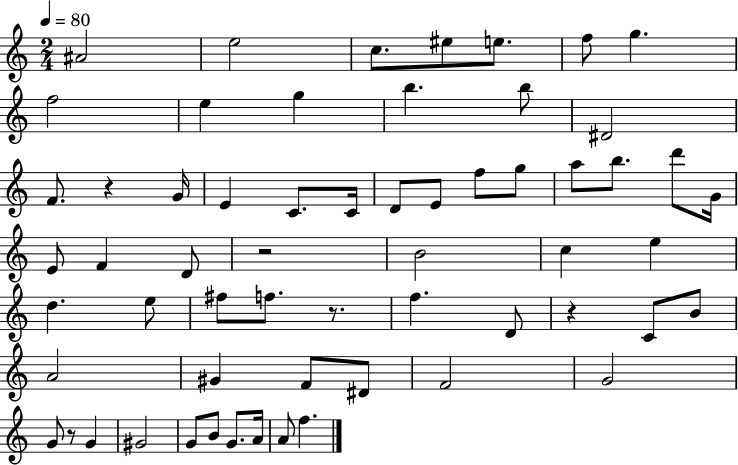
X:1
T:
M:2/4
L:1/8
Q:1/4=80
K:C
^A4 | e4 | c3/2 ^e =e3/2 | f g3 |
f4 | e2 g2 | b3 b | ^D4 |
F3/2 z2 G/2 | E2 C3/2 C/2 | D E f g | a b3/2 d' G/2 |
E F2 D | z4 | B4 | c2 e2 |
d3 e | ^f =f3/2 z3/2 | f3 D | z2 C B |
A4 | ^G2 F ^D | F4 | G4 |
G z G2 | ^G4 | G B G3/2 A/2 | A f3 |]